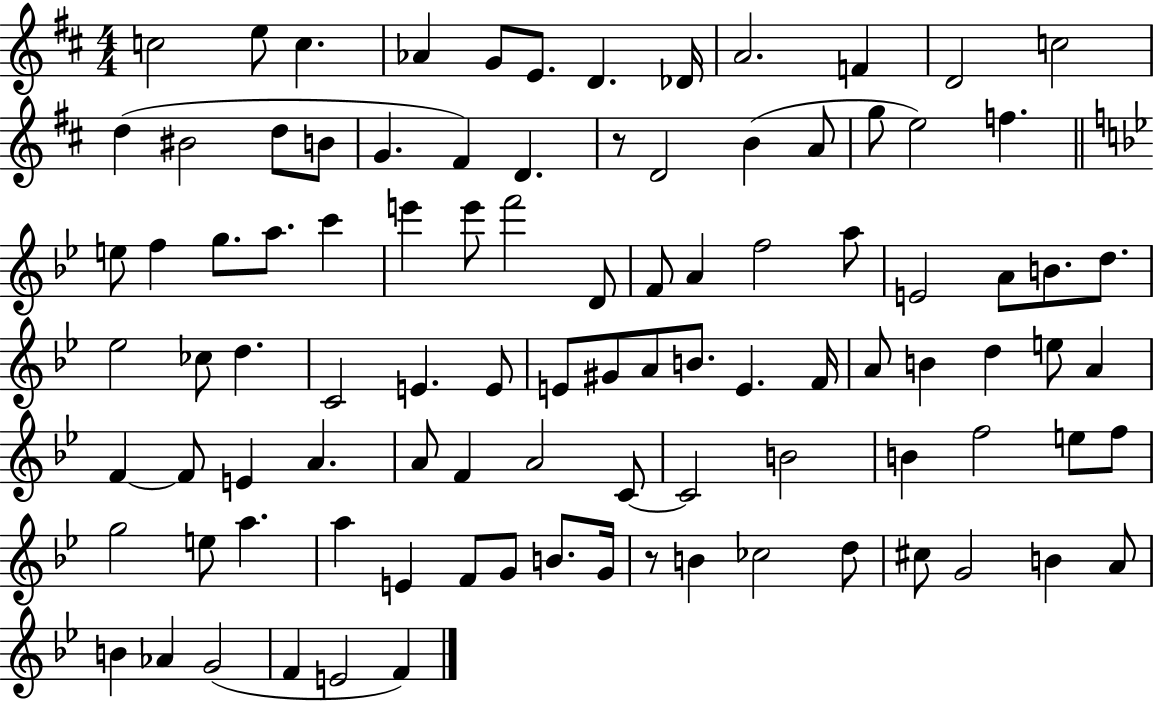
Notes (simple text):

C5/h E5/e C5/q. Ab4/q G4/e E4/e. D4/q. Db4/s A4/h. F4/q D4/h C5/h D5/q B#4/h D5/e B4/e G4/q. F#4/q D4/q. R/e D4/h B4/q A4/e G5/e E5/h F5/q. E5/e F5/q G5/e. A5/e. C6/q E6/q E6/e F6/h D4/e F4/e A4/q F5/h A5/e E4/h A4/e B4/e. D5/e. Eb5/h Cb5/e D5/q. C4/h E4/q. E4/e E4/e G#4/e A4/e B4/e. E4/q. F4/s A4/e B4/q D5/q E5/e A4/q F4/q F4/e E4/q A4/q. A4/e F4/q A4/h C4/e C4/h B4/h B4/q F5/h E5/e F5/e G5/h E5/e A5/q. A5/q E4/q F4/e G4/e B4/e. G4/s R/e B4/q Cb5/h D5/e C#5/e G4/h B4/q A4/e B4/q Ab4/q G4/h F4/q E4/h F4/q